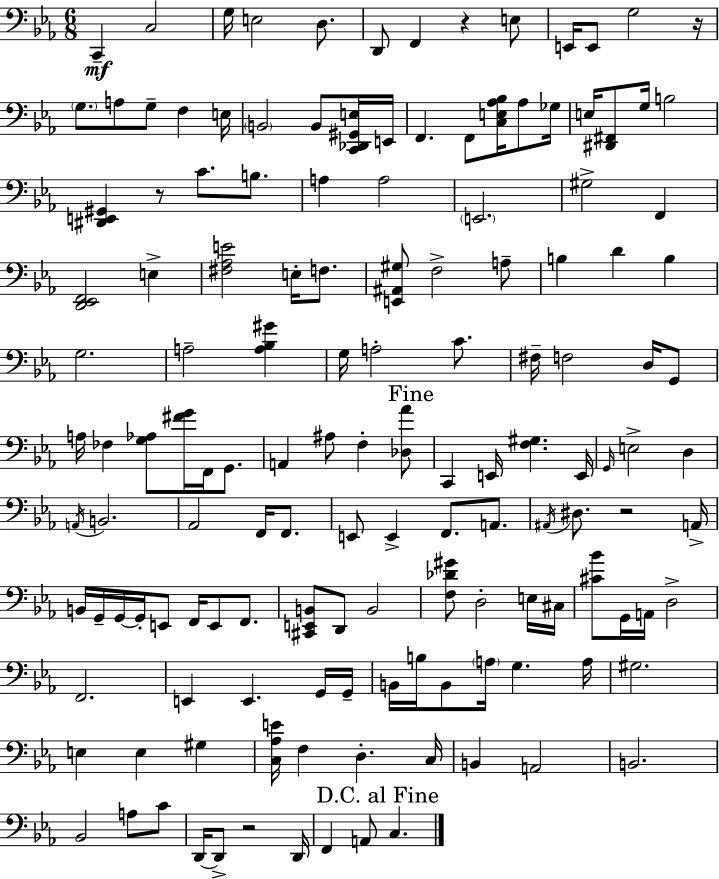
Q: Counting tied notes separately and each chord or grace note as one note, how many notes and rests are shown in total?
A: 142